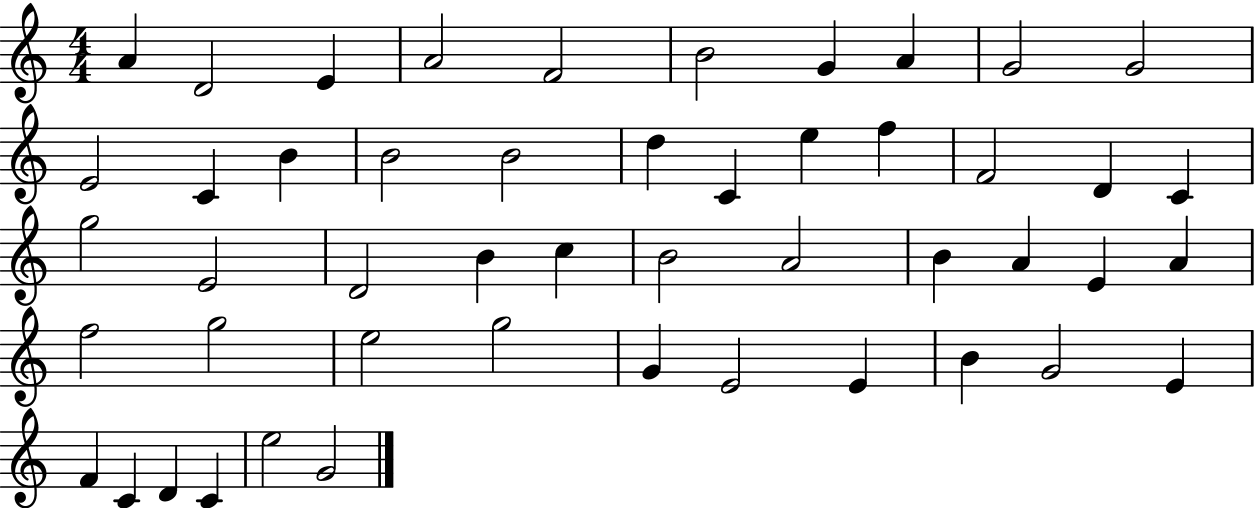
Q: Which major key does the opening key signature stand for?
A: C major